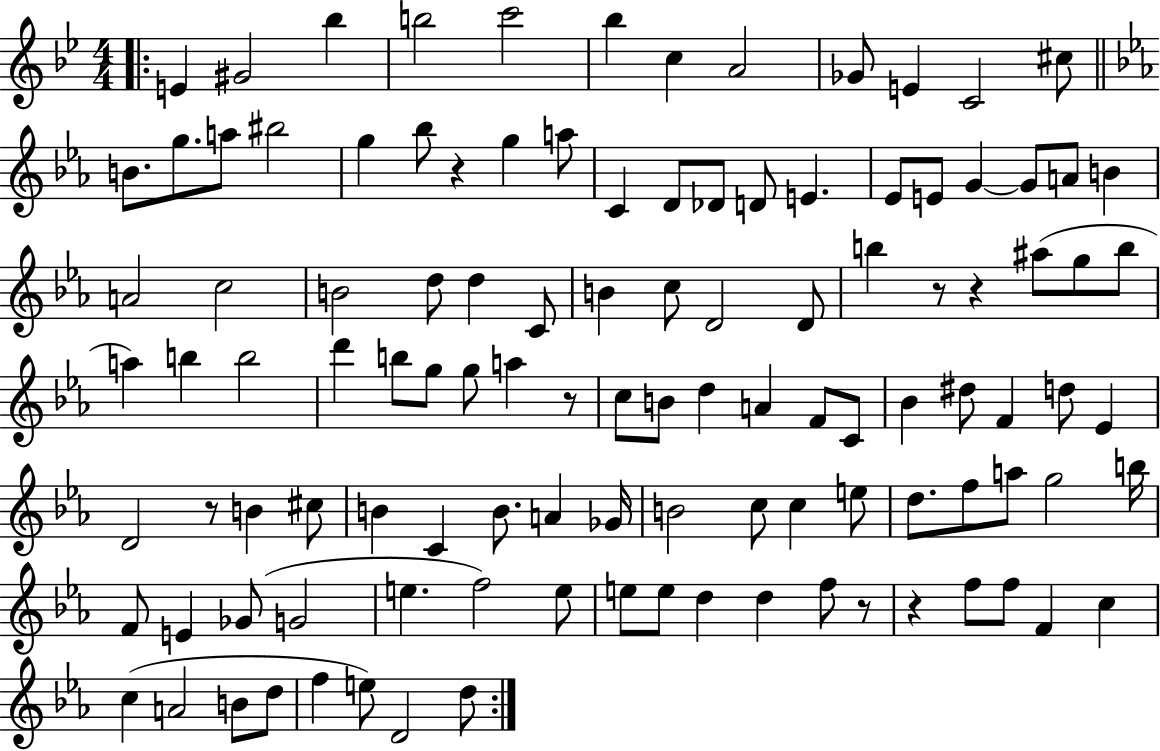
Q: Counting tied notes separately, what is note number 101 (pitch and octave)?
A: D5